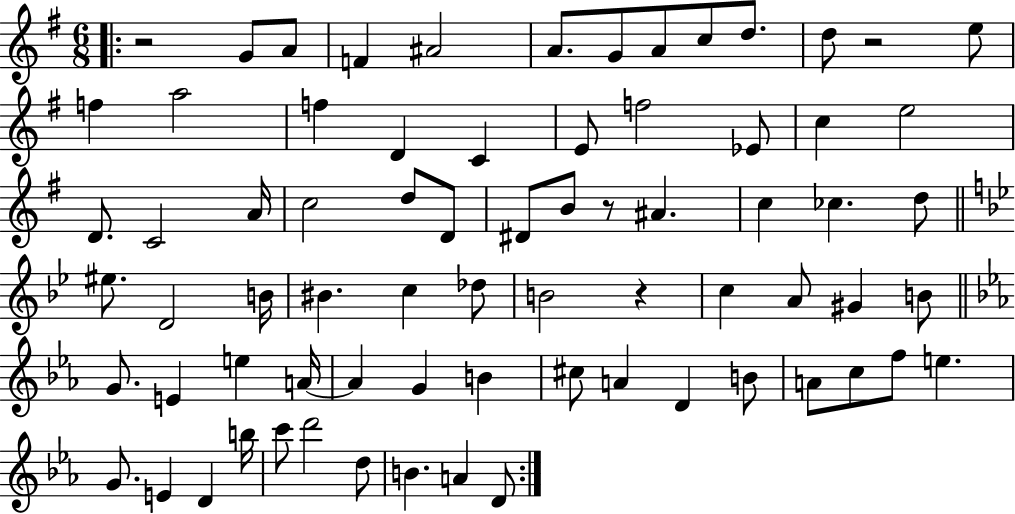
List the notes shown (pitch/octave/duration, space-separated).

R/h G4/e A4/e F4/q A#4/h A4/e. G4/e A4/e C5/e D5/e. D5/e R/h E5/e F5/q A5/h F5/q D4/q C4/q E4/e F5/h Eb4/e C5/q E5/h D4/e. C4/h A4/s C5/h D5/e D4/e D#4/e B4/e R/e A#4/q. C5/q Cb5/q. D5/e E#5/e. D4/h B4/s B#4/q. C5/q Db5/e B4/h R/q C5/q A4/e G#4/q B4/e G4/e. E4/q E5/q A4/s A4/q G4/q B4/q C#5/e A4/q D4/q B4/e A4/e C5/e F5/e E5/q. G4/e. E4/q D4/q B5/s C6/e D6/h D5/e B4/q. A4/q D4/e